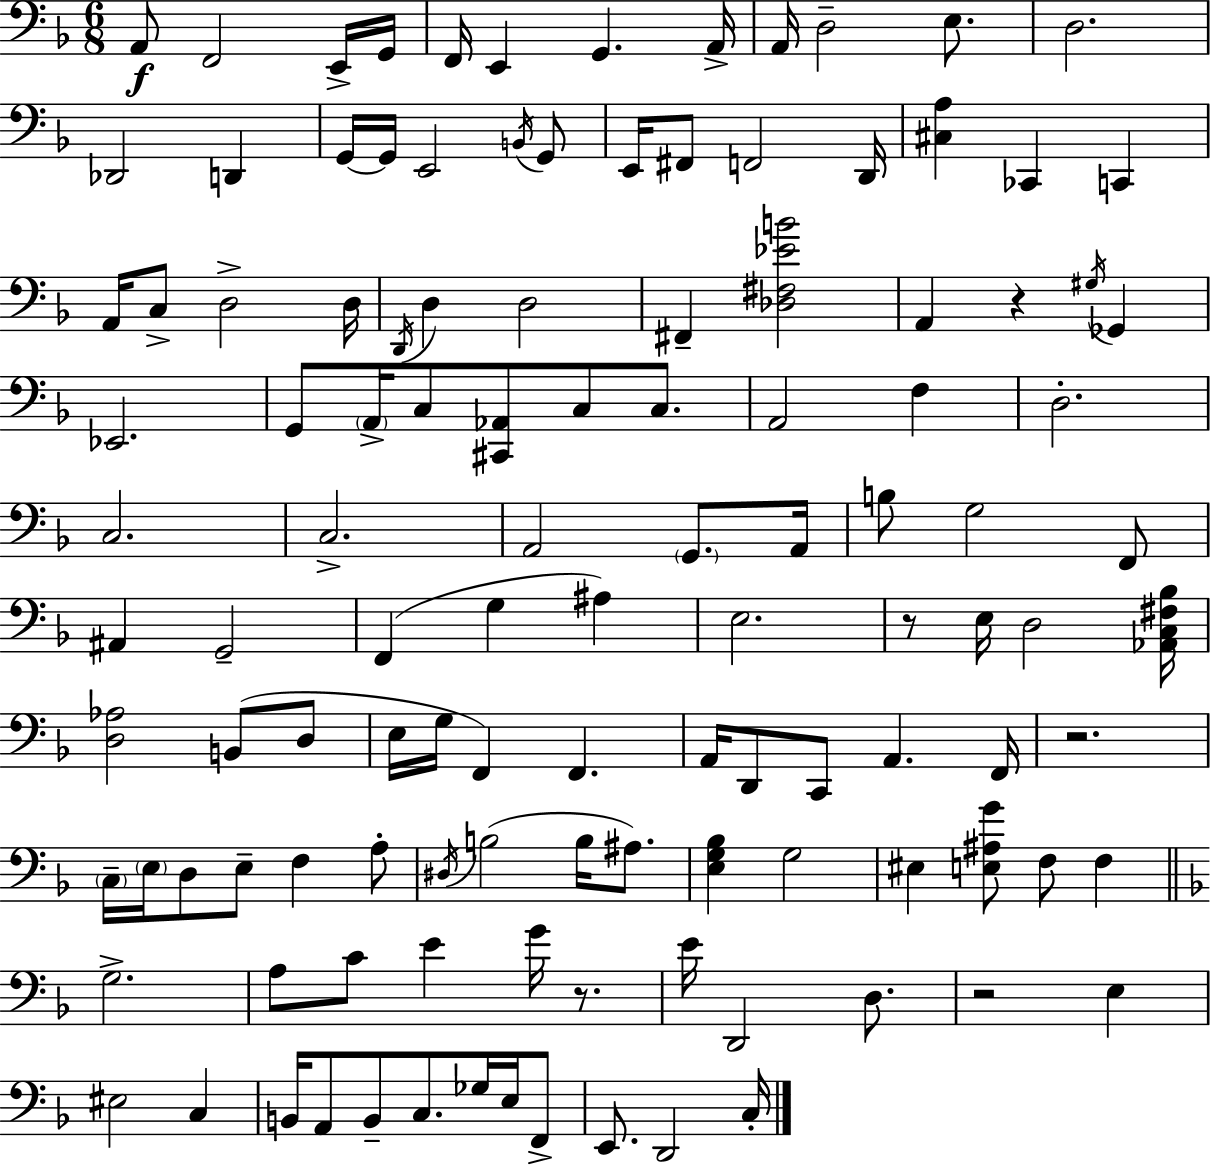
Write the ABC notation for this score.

X:1
T:
M:6/8
L:1/8
K:F clef=bass
!f!A,, F,,4 !accent!E,,/2 G,,/2 | F,,/2 E,,2 G,,3 !accent!A,,/2 | A,,/2 !tenuto!D,4 E,3/2 | D,6 |
_D,,4 =D,,2 | G,,/2- G,,/2 E,,4 {/=B,,/2} G,, | E,,/2 ^F,, =F,,4 D,,/2 | [^C,A,]2 _C,,2 =C,,2 |
A,,/2 !accent!C, !accent!D,4 D,/2 | {/D,,/2} D,2 D,4 | !tenuto!^F,,2 [_D,^F,_E=B]4 | A,,2 z2 {/^G,/2} _G,,2 |
_E,,6 | G,, !accent!A,,/2 C, [^C,,_A,,] =C, =C,3/2 | A,,4 F,2 | .D,6 |
C,6 | !accent!C,6 | A,,4 G,,3/2 A,,/2 | =B, G,4 F,, |
^A,,2 !tenuto!G,,4 | (F,,2 G,2 ^A,2) | E,6 | z E,/2 D,4 [_A,,C,^F,B,]/2 |
[D,_A,]4 (=B,, D, | E,/2 G,/2 F,,2) F,,3 | A,,/2 D,, C,, A,,3 F,,/2 | z6 |
!tenuto!C,/2 E,/2 D, !tenuto!E, F,2 .A, | {/^D,/2} (=B,4 =B,/2 ^A,3/2) | [E,G,B,]2 G,4 | ^E,2 [=E,^A,G] F, F,2 ||
K:Dm clef=bass
!accent!G,6 | A, C E2 G/2 z3/2 | E/2 D,,4 D,3/2 | z4 E,2 |
^E,4 C,2 | =B,,/2 A,, !tenuto!=B,, C,3/2 _G,/2 E,/2 !accent!F,, | E,,3/2 D,,4 .C,/2 |]